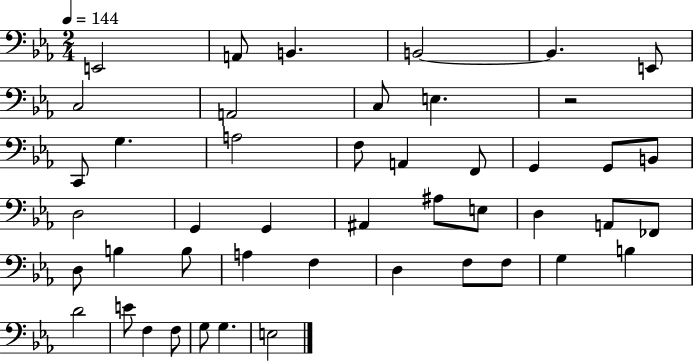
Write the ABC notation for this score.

X:1
T:
M:2/4
L:1/8
Q:1/4=144
K:Eb clef=bass
=E,,4 | =A,, =B,,3 | =B,,4- | =B,,3 =E,, |
C,4 | =A,,4 | C, =E,3 | z4 |
C,, G,3 | =A,4 | F, =A,,2 F,, | G,,2 G,, =B,, |
D,4 | G,,2 G,,2 | ^A,,2 ^A, =E, | D,2 =A,, _F,, |
D, =B,2 =B, | =A,2 F,2 | D,2 F, F, | G,2 =B,2 |
D4 | =E F,2 F, | G, G,3 | =E,4 |]